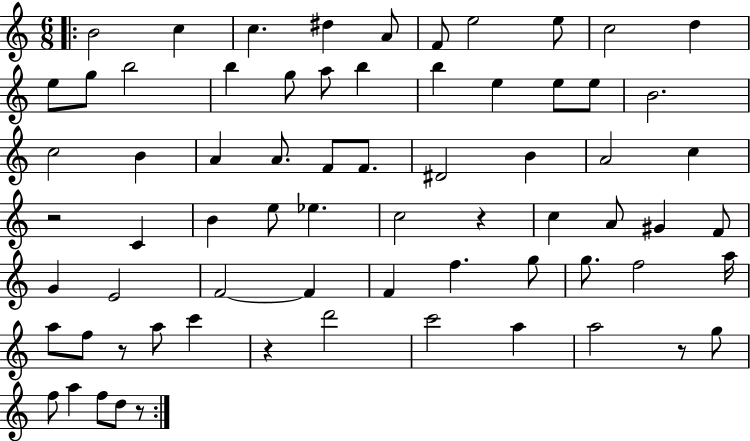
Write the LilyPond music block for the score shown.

{
  \clef treble
  \numericTimeSignature
  \time 6/8
  \key c \major
  \repeat volta 2 { \bar ".|:" b'2 c''4 | c''4. dis''4 a'8 | f'8 e''2 e''8 | c''2 d''4 | \break e''8 g''8 b''2 | b''4 g''8 a''8 b''4 | b''4 e''4 e''8 e''8 | b'2. | \break c''2 b'4 | a'4 a'8. f'8 f'8. | dis'2 b'4 | a'2 c''4 | \break r2 c'4 | b'4 e''8 ees''4. | c''2 r4 | c''4 a'8 gis'4 f'8 | \break g'4 e'2 | f'2~ f'4 | f'4 f''4. g''8 | g''8. f''2 a''16 | \break a''8 f''8 r8 a''8 c'''4 | r4 d'''2 | c'''2 a''4 | a''2 r8 g''8 | \break f''8 a''4 f''8 d''8 r8 | }
}